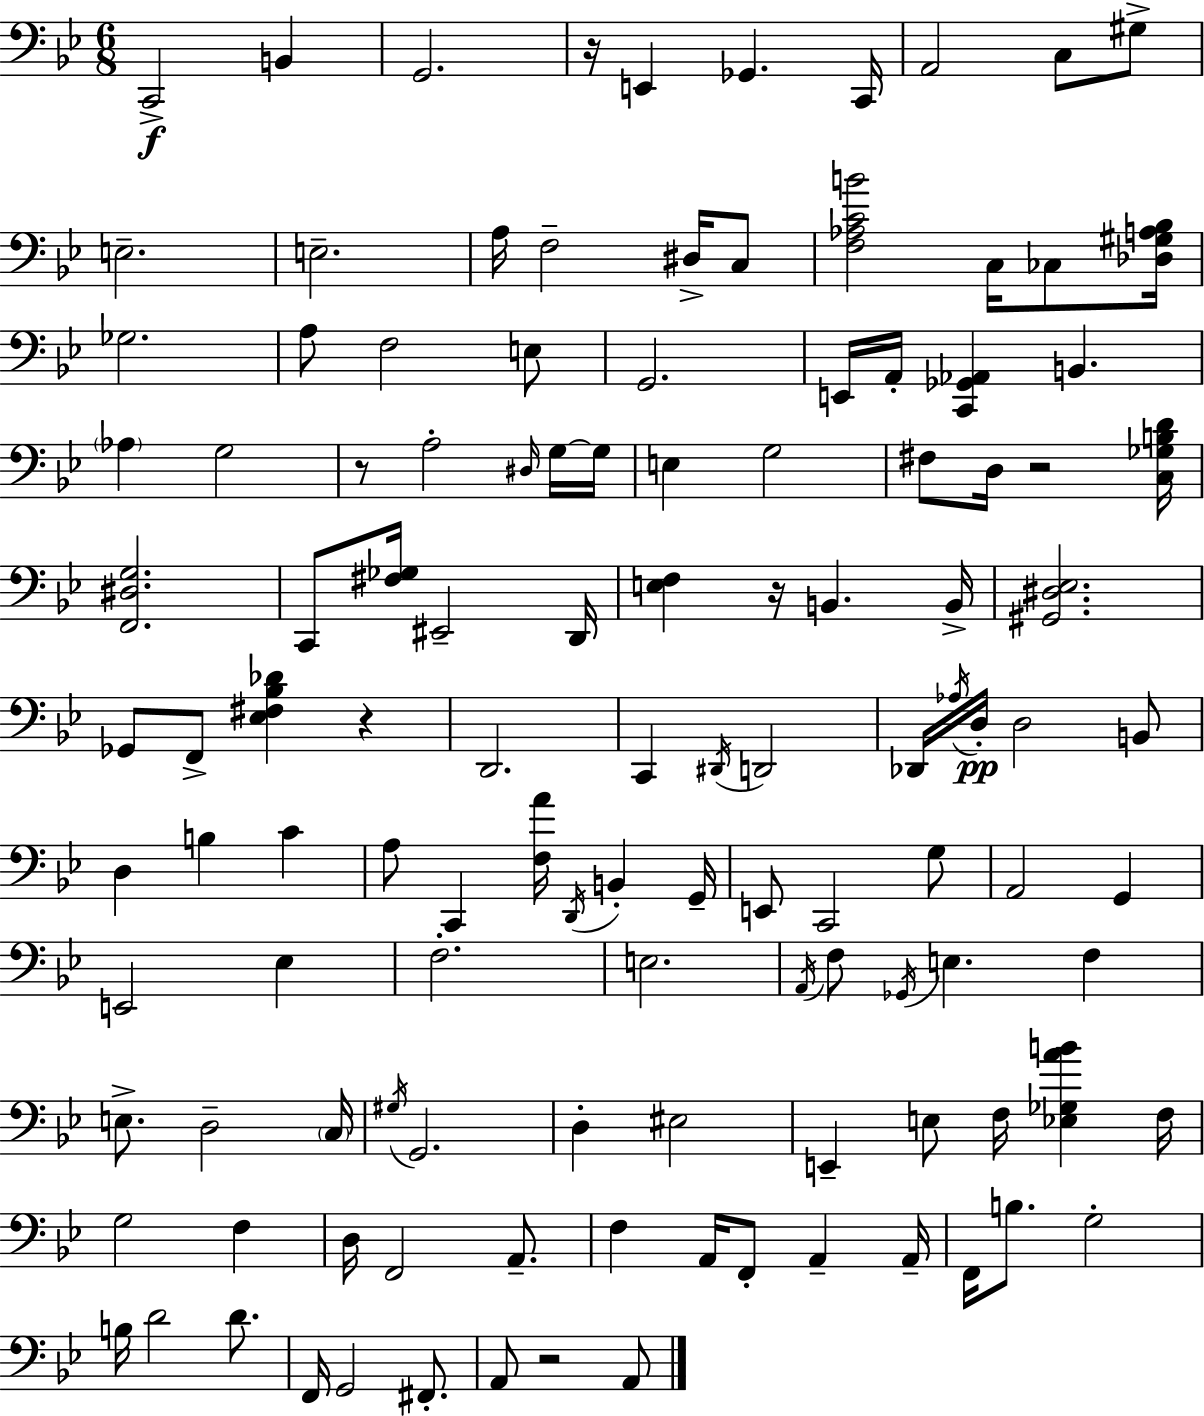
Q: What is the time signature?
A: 6/8